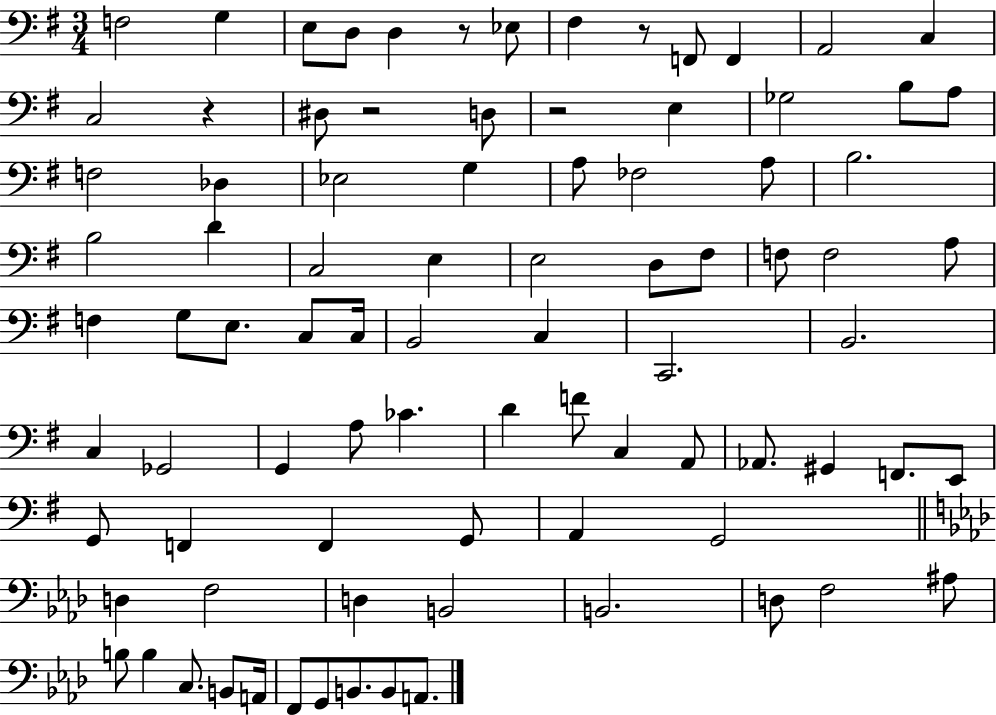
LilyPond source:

{
  \clef bass
  \numericTimeSignature
  \time 3/4
  \key g \major
  f2 g4 | e8 d8 d4 r8 ees8 | fis4 r8 f,8 f,4 | a,2 c4 | \break c2 r4 | dis8 r2 d8 | r2 e4 | ges2 b8 a8 | \break f2 des4 | ees2 g4 | a8 fes2 a8 | b2. | \break b2 d'4 | c2 e4 | e2 d8 fis8 | f8 f2 a8 | \break f4 g8 e8. c8 c16 | b,2 c4 | c,2. | b,2. | \break c4 ges,2 | g,4 a8 ces'4. | d'4 f'8 c4 a,8 | aes,8. gis,4 f,8. e,8 | \break g,8 f,4 f,4 g,8 | a,4 g,2 | \bar "||" \break \key aes \major d4 f2 | d4 b,2 | b,2. | d8 f2 ais8 | \break b8 b4 c8. b,8 a,16 | f,8 g,8 b,8. b,8 a,8. | \bar "|."
}